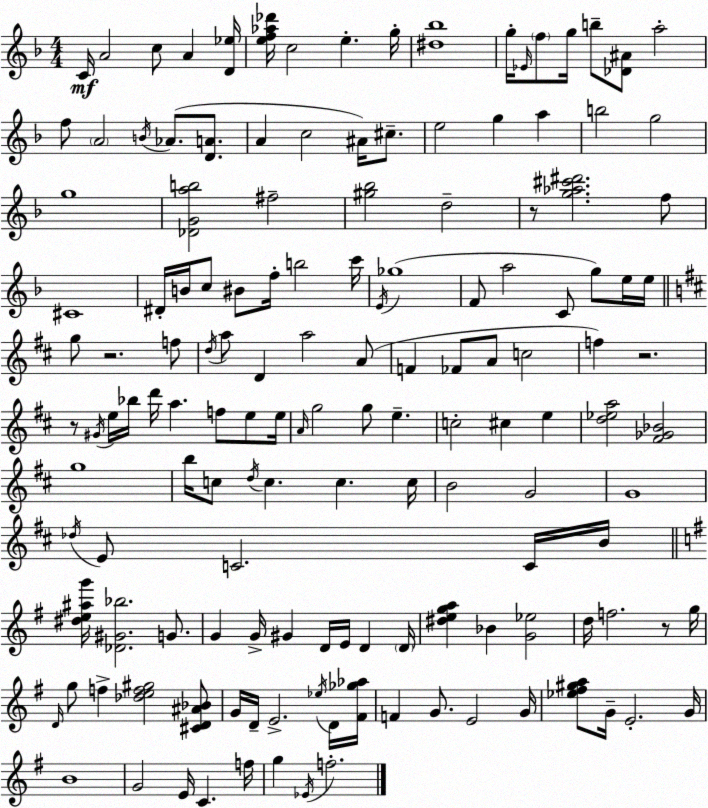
X:1
T:
M:4/4
L:1/8
K:F
!mf!C/2 A4 c A2 [D_e]/2 | [ef_a_d']/2 c4 .e3 .g/2 | [^db]8 | .g/2 {_E/2} f g/2 !tenuto!=b [_D^A] .=a4 |
f A4 {/=B/2} (_A3/2 [D=A]3/2 | A2 c4 ^A/2) !tenuto!^c3/2 | e4 g2 a2 | =b4 g4 |
g8 | [_DGa=b]4 !tenuto!^f4 | [^gb]4 !tenuto!d4 | z [g_a^c'^d']6 f |
^C8 | .^D/2 =B/2 c ^B .f/2 =b4 c'/2 | {/E/2} (_g8 | F a4 C g) e/2 e/2 ||
K:D
g z6 =f | {/d/2} a D2 a4 (A | =F2 _F A =c4 | =f2) z6 |
z {/^G/2} e/2 _b/2 d'/2 a3 =f e e/2 | {A/2} g4 g !tenuto!e3 | .=c4 ^c2 e2 | [d_ea]4 [F_G_B]4 |
g8 | b/2 =c {/d/2} =c3 =c3 =c/2 | B4 G4 | G8 |
{/_d/2} E =C6 =C/2 B/2 ||
K:G
[^de^ag']/2 [_D^G_b]6 =G3/2 | G2 !accent!G/2 ^G2 D/2 E/2 D2 D/2 | [^dega]2 _B2 [G_e]4 | d/2 =f6 z g/2 |
{D/2} g !accent!=f2 [_de=f^g]4 [^C=D^A_B] | G/2 !tenuto!D/2 !accent!E6 {/_e/2} D/2 [F_g_a]/2 | =F2 G3/2 E4 G/2 | [_ef^ga] !tenuto!=G/2 .=E6 =G/2 |
B8 | G4 E/2 C3 =f/2 | g2 {/_E/2} .=f6 |]